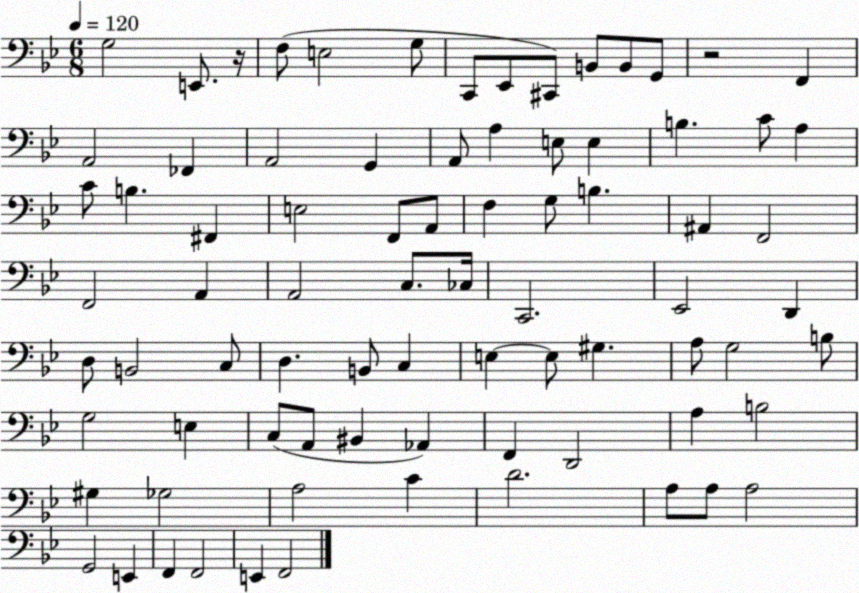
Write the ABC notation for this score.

X:1
T:
M:6/8
L:1/8
Q:1/4=120
K:Bb clef=bass
G,4 =E,,3/2 z/2 | (F, =E,4 G, | C,, E,, ^C,,) =B,, =B,, G,, | z4 F,,2 |
A,,4 _F,,2 | A,,4 G,,2 | A,, A,2 =E, =E,2 | =B,3 C A,2 |
C =B,3 ^F,,2 | =E,4 F,, A,, | F,2 G, =B,3 | ^A,,2 F,,4 |
F,,4 A,,2 | A,,4 C,3/2 _C,/2 | C,,6 | E,,4 D,,2 |
D, =B,,4 C, | D,3 =B,, C,2 | =E,2- =E, ^G,3 | A, G,4 =B, |
G,4 =E,2 | (C, A,, ^B,,2 _A,,2) | F,,2 D,,4 | A,2 =B,4 |
^G,2 _G,4 | A,4 C2 | D6 | A, A, A,4 |
G,,4 =E,,2 | F,,2 F,,4 | =E,,2 F,,4 |]